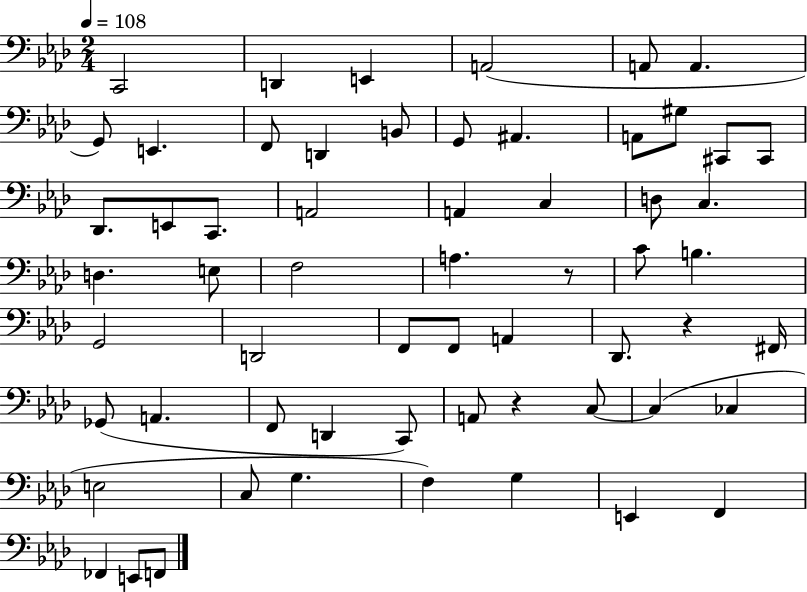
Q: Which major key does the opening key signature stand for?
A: Ab major